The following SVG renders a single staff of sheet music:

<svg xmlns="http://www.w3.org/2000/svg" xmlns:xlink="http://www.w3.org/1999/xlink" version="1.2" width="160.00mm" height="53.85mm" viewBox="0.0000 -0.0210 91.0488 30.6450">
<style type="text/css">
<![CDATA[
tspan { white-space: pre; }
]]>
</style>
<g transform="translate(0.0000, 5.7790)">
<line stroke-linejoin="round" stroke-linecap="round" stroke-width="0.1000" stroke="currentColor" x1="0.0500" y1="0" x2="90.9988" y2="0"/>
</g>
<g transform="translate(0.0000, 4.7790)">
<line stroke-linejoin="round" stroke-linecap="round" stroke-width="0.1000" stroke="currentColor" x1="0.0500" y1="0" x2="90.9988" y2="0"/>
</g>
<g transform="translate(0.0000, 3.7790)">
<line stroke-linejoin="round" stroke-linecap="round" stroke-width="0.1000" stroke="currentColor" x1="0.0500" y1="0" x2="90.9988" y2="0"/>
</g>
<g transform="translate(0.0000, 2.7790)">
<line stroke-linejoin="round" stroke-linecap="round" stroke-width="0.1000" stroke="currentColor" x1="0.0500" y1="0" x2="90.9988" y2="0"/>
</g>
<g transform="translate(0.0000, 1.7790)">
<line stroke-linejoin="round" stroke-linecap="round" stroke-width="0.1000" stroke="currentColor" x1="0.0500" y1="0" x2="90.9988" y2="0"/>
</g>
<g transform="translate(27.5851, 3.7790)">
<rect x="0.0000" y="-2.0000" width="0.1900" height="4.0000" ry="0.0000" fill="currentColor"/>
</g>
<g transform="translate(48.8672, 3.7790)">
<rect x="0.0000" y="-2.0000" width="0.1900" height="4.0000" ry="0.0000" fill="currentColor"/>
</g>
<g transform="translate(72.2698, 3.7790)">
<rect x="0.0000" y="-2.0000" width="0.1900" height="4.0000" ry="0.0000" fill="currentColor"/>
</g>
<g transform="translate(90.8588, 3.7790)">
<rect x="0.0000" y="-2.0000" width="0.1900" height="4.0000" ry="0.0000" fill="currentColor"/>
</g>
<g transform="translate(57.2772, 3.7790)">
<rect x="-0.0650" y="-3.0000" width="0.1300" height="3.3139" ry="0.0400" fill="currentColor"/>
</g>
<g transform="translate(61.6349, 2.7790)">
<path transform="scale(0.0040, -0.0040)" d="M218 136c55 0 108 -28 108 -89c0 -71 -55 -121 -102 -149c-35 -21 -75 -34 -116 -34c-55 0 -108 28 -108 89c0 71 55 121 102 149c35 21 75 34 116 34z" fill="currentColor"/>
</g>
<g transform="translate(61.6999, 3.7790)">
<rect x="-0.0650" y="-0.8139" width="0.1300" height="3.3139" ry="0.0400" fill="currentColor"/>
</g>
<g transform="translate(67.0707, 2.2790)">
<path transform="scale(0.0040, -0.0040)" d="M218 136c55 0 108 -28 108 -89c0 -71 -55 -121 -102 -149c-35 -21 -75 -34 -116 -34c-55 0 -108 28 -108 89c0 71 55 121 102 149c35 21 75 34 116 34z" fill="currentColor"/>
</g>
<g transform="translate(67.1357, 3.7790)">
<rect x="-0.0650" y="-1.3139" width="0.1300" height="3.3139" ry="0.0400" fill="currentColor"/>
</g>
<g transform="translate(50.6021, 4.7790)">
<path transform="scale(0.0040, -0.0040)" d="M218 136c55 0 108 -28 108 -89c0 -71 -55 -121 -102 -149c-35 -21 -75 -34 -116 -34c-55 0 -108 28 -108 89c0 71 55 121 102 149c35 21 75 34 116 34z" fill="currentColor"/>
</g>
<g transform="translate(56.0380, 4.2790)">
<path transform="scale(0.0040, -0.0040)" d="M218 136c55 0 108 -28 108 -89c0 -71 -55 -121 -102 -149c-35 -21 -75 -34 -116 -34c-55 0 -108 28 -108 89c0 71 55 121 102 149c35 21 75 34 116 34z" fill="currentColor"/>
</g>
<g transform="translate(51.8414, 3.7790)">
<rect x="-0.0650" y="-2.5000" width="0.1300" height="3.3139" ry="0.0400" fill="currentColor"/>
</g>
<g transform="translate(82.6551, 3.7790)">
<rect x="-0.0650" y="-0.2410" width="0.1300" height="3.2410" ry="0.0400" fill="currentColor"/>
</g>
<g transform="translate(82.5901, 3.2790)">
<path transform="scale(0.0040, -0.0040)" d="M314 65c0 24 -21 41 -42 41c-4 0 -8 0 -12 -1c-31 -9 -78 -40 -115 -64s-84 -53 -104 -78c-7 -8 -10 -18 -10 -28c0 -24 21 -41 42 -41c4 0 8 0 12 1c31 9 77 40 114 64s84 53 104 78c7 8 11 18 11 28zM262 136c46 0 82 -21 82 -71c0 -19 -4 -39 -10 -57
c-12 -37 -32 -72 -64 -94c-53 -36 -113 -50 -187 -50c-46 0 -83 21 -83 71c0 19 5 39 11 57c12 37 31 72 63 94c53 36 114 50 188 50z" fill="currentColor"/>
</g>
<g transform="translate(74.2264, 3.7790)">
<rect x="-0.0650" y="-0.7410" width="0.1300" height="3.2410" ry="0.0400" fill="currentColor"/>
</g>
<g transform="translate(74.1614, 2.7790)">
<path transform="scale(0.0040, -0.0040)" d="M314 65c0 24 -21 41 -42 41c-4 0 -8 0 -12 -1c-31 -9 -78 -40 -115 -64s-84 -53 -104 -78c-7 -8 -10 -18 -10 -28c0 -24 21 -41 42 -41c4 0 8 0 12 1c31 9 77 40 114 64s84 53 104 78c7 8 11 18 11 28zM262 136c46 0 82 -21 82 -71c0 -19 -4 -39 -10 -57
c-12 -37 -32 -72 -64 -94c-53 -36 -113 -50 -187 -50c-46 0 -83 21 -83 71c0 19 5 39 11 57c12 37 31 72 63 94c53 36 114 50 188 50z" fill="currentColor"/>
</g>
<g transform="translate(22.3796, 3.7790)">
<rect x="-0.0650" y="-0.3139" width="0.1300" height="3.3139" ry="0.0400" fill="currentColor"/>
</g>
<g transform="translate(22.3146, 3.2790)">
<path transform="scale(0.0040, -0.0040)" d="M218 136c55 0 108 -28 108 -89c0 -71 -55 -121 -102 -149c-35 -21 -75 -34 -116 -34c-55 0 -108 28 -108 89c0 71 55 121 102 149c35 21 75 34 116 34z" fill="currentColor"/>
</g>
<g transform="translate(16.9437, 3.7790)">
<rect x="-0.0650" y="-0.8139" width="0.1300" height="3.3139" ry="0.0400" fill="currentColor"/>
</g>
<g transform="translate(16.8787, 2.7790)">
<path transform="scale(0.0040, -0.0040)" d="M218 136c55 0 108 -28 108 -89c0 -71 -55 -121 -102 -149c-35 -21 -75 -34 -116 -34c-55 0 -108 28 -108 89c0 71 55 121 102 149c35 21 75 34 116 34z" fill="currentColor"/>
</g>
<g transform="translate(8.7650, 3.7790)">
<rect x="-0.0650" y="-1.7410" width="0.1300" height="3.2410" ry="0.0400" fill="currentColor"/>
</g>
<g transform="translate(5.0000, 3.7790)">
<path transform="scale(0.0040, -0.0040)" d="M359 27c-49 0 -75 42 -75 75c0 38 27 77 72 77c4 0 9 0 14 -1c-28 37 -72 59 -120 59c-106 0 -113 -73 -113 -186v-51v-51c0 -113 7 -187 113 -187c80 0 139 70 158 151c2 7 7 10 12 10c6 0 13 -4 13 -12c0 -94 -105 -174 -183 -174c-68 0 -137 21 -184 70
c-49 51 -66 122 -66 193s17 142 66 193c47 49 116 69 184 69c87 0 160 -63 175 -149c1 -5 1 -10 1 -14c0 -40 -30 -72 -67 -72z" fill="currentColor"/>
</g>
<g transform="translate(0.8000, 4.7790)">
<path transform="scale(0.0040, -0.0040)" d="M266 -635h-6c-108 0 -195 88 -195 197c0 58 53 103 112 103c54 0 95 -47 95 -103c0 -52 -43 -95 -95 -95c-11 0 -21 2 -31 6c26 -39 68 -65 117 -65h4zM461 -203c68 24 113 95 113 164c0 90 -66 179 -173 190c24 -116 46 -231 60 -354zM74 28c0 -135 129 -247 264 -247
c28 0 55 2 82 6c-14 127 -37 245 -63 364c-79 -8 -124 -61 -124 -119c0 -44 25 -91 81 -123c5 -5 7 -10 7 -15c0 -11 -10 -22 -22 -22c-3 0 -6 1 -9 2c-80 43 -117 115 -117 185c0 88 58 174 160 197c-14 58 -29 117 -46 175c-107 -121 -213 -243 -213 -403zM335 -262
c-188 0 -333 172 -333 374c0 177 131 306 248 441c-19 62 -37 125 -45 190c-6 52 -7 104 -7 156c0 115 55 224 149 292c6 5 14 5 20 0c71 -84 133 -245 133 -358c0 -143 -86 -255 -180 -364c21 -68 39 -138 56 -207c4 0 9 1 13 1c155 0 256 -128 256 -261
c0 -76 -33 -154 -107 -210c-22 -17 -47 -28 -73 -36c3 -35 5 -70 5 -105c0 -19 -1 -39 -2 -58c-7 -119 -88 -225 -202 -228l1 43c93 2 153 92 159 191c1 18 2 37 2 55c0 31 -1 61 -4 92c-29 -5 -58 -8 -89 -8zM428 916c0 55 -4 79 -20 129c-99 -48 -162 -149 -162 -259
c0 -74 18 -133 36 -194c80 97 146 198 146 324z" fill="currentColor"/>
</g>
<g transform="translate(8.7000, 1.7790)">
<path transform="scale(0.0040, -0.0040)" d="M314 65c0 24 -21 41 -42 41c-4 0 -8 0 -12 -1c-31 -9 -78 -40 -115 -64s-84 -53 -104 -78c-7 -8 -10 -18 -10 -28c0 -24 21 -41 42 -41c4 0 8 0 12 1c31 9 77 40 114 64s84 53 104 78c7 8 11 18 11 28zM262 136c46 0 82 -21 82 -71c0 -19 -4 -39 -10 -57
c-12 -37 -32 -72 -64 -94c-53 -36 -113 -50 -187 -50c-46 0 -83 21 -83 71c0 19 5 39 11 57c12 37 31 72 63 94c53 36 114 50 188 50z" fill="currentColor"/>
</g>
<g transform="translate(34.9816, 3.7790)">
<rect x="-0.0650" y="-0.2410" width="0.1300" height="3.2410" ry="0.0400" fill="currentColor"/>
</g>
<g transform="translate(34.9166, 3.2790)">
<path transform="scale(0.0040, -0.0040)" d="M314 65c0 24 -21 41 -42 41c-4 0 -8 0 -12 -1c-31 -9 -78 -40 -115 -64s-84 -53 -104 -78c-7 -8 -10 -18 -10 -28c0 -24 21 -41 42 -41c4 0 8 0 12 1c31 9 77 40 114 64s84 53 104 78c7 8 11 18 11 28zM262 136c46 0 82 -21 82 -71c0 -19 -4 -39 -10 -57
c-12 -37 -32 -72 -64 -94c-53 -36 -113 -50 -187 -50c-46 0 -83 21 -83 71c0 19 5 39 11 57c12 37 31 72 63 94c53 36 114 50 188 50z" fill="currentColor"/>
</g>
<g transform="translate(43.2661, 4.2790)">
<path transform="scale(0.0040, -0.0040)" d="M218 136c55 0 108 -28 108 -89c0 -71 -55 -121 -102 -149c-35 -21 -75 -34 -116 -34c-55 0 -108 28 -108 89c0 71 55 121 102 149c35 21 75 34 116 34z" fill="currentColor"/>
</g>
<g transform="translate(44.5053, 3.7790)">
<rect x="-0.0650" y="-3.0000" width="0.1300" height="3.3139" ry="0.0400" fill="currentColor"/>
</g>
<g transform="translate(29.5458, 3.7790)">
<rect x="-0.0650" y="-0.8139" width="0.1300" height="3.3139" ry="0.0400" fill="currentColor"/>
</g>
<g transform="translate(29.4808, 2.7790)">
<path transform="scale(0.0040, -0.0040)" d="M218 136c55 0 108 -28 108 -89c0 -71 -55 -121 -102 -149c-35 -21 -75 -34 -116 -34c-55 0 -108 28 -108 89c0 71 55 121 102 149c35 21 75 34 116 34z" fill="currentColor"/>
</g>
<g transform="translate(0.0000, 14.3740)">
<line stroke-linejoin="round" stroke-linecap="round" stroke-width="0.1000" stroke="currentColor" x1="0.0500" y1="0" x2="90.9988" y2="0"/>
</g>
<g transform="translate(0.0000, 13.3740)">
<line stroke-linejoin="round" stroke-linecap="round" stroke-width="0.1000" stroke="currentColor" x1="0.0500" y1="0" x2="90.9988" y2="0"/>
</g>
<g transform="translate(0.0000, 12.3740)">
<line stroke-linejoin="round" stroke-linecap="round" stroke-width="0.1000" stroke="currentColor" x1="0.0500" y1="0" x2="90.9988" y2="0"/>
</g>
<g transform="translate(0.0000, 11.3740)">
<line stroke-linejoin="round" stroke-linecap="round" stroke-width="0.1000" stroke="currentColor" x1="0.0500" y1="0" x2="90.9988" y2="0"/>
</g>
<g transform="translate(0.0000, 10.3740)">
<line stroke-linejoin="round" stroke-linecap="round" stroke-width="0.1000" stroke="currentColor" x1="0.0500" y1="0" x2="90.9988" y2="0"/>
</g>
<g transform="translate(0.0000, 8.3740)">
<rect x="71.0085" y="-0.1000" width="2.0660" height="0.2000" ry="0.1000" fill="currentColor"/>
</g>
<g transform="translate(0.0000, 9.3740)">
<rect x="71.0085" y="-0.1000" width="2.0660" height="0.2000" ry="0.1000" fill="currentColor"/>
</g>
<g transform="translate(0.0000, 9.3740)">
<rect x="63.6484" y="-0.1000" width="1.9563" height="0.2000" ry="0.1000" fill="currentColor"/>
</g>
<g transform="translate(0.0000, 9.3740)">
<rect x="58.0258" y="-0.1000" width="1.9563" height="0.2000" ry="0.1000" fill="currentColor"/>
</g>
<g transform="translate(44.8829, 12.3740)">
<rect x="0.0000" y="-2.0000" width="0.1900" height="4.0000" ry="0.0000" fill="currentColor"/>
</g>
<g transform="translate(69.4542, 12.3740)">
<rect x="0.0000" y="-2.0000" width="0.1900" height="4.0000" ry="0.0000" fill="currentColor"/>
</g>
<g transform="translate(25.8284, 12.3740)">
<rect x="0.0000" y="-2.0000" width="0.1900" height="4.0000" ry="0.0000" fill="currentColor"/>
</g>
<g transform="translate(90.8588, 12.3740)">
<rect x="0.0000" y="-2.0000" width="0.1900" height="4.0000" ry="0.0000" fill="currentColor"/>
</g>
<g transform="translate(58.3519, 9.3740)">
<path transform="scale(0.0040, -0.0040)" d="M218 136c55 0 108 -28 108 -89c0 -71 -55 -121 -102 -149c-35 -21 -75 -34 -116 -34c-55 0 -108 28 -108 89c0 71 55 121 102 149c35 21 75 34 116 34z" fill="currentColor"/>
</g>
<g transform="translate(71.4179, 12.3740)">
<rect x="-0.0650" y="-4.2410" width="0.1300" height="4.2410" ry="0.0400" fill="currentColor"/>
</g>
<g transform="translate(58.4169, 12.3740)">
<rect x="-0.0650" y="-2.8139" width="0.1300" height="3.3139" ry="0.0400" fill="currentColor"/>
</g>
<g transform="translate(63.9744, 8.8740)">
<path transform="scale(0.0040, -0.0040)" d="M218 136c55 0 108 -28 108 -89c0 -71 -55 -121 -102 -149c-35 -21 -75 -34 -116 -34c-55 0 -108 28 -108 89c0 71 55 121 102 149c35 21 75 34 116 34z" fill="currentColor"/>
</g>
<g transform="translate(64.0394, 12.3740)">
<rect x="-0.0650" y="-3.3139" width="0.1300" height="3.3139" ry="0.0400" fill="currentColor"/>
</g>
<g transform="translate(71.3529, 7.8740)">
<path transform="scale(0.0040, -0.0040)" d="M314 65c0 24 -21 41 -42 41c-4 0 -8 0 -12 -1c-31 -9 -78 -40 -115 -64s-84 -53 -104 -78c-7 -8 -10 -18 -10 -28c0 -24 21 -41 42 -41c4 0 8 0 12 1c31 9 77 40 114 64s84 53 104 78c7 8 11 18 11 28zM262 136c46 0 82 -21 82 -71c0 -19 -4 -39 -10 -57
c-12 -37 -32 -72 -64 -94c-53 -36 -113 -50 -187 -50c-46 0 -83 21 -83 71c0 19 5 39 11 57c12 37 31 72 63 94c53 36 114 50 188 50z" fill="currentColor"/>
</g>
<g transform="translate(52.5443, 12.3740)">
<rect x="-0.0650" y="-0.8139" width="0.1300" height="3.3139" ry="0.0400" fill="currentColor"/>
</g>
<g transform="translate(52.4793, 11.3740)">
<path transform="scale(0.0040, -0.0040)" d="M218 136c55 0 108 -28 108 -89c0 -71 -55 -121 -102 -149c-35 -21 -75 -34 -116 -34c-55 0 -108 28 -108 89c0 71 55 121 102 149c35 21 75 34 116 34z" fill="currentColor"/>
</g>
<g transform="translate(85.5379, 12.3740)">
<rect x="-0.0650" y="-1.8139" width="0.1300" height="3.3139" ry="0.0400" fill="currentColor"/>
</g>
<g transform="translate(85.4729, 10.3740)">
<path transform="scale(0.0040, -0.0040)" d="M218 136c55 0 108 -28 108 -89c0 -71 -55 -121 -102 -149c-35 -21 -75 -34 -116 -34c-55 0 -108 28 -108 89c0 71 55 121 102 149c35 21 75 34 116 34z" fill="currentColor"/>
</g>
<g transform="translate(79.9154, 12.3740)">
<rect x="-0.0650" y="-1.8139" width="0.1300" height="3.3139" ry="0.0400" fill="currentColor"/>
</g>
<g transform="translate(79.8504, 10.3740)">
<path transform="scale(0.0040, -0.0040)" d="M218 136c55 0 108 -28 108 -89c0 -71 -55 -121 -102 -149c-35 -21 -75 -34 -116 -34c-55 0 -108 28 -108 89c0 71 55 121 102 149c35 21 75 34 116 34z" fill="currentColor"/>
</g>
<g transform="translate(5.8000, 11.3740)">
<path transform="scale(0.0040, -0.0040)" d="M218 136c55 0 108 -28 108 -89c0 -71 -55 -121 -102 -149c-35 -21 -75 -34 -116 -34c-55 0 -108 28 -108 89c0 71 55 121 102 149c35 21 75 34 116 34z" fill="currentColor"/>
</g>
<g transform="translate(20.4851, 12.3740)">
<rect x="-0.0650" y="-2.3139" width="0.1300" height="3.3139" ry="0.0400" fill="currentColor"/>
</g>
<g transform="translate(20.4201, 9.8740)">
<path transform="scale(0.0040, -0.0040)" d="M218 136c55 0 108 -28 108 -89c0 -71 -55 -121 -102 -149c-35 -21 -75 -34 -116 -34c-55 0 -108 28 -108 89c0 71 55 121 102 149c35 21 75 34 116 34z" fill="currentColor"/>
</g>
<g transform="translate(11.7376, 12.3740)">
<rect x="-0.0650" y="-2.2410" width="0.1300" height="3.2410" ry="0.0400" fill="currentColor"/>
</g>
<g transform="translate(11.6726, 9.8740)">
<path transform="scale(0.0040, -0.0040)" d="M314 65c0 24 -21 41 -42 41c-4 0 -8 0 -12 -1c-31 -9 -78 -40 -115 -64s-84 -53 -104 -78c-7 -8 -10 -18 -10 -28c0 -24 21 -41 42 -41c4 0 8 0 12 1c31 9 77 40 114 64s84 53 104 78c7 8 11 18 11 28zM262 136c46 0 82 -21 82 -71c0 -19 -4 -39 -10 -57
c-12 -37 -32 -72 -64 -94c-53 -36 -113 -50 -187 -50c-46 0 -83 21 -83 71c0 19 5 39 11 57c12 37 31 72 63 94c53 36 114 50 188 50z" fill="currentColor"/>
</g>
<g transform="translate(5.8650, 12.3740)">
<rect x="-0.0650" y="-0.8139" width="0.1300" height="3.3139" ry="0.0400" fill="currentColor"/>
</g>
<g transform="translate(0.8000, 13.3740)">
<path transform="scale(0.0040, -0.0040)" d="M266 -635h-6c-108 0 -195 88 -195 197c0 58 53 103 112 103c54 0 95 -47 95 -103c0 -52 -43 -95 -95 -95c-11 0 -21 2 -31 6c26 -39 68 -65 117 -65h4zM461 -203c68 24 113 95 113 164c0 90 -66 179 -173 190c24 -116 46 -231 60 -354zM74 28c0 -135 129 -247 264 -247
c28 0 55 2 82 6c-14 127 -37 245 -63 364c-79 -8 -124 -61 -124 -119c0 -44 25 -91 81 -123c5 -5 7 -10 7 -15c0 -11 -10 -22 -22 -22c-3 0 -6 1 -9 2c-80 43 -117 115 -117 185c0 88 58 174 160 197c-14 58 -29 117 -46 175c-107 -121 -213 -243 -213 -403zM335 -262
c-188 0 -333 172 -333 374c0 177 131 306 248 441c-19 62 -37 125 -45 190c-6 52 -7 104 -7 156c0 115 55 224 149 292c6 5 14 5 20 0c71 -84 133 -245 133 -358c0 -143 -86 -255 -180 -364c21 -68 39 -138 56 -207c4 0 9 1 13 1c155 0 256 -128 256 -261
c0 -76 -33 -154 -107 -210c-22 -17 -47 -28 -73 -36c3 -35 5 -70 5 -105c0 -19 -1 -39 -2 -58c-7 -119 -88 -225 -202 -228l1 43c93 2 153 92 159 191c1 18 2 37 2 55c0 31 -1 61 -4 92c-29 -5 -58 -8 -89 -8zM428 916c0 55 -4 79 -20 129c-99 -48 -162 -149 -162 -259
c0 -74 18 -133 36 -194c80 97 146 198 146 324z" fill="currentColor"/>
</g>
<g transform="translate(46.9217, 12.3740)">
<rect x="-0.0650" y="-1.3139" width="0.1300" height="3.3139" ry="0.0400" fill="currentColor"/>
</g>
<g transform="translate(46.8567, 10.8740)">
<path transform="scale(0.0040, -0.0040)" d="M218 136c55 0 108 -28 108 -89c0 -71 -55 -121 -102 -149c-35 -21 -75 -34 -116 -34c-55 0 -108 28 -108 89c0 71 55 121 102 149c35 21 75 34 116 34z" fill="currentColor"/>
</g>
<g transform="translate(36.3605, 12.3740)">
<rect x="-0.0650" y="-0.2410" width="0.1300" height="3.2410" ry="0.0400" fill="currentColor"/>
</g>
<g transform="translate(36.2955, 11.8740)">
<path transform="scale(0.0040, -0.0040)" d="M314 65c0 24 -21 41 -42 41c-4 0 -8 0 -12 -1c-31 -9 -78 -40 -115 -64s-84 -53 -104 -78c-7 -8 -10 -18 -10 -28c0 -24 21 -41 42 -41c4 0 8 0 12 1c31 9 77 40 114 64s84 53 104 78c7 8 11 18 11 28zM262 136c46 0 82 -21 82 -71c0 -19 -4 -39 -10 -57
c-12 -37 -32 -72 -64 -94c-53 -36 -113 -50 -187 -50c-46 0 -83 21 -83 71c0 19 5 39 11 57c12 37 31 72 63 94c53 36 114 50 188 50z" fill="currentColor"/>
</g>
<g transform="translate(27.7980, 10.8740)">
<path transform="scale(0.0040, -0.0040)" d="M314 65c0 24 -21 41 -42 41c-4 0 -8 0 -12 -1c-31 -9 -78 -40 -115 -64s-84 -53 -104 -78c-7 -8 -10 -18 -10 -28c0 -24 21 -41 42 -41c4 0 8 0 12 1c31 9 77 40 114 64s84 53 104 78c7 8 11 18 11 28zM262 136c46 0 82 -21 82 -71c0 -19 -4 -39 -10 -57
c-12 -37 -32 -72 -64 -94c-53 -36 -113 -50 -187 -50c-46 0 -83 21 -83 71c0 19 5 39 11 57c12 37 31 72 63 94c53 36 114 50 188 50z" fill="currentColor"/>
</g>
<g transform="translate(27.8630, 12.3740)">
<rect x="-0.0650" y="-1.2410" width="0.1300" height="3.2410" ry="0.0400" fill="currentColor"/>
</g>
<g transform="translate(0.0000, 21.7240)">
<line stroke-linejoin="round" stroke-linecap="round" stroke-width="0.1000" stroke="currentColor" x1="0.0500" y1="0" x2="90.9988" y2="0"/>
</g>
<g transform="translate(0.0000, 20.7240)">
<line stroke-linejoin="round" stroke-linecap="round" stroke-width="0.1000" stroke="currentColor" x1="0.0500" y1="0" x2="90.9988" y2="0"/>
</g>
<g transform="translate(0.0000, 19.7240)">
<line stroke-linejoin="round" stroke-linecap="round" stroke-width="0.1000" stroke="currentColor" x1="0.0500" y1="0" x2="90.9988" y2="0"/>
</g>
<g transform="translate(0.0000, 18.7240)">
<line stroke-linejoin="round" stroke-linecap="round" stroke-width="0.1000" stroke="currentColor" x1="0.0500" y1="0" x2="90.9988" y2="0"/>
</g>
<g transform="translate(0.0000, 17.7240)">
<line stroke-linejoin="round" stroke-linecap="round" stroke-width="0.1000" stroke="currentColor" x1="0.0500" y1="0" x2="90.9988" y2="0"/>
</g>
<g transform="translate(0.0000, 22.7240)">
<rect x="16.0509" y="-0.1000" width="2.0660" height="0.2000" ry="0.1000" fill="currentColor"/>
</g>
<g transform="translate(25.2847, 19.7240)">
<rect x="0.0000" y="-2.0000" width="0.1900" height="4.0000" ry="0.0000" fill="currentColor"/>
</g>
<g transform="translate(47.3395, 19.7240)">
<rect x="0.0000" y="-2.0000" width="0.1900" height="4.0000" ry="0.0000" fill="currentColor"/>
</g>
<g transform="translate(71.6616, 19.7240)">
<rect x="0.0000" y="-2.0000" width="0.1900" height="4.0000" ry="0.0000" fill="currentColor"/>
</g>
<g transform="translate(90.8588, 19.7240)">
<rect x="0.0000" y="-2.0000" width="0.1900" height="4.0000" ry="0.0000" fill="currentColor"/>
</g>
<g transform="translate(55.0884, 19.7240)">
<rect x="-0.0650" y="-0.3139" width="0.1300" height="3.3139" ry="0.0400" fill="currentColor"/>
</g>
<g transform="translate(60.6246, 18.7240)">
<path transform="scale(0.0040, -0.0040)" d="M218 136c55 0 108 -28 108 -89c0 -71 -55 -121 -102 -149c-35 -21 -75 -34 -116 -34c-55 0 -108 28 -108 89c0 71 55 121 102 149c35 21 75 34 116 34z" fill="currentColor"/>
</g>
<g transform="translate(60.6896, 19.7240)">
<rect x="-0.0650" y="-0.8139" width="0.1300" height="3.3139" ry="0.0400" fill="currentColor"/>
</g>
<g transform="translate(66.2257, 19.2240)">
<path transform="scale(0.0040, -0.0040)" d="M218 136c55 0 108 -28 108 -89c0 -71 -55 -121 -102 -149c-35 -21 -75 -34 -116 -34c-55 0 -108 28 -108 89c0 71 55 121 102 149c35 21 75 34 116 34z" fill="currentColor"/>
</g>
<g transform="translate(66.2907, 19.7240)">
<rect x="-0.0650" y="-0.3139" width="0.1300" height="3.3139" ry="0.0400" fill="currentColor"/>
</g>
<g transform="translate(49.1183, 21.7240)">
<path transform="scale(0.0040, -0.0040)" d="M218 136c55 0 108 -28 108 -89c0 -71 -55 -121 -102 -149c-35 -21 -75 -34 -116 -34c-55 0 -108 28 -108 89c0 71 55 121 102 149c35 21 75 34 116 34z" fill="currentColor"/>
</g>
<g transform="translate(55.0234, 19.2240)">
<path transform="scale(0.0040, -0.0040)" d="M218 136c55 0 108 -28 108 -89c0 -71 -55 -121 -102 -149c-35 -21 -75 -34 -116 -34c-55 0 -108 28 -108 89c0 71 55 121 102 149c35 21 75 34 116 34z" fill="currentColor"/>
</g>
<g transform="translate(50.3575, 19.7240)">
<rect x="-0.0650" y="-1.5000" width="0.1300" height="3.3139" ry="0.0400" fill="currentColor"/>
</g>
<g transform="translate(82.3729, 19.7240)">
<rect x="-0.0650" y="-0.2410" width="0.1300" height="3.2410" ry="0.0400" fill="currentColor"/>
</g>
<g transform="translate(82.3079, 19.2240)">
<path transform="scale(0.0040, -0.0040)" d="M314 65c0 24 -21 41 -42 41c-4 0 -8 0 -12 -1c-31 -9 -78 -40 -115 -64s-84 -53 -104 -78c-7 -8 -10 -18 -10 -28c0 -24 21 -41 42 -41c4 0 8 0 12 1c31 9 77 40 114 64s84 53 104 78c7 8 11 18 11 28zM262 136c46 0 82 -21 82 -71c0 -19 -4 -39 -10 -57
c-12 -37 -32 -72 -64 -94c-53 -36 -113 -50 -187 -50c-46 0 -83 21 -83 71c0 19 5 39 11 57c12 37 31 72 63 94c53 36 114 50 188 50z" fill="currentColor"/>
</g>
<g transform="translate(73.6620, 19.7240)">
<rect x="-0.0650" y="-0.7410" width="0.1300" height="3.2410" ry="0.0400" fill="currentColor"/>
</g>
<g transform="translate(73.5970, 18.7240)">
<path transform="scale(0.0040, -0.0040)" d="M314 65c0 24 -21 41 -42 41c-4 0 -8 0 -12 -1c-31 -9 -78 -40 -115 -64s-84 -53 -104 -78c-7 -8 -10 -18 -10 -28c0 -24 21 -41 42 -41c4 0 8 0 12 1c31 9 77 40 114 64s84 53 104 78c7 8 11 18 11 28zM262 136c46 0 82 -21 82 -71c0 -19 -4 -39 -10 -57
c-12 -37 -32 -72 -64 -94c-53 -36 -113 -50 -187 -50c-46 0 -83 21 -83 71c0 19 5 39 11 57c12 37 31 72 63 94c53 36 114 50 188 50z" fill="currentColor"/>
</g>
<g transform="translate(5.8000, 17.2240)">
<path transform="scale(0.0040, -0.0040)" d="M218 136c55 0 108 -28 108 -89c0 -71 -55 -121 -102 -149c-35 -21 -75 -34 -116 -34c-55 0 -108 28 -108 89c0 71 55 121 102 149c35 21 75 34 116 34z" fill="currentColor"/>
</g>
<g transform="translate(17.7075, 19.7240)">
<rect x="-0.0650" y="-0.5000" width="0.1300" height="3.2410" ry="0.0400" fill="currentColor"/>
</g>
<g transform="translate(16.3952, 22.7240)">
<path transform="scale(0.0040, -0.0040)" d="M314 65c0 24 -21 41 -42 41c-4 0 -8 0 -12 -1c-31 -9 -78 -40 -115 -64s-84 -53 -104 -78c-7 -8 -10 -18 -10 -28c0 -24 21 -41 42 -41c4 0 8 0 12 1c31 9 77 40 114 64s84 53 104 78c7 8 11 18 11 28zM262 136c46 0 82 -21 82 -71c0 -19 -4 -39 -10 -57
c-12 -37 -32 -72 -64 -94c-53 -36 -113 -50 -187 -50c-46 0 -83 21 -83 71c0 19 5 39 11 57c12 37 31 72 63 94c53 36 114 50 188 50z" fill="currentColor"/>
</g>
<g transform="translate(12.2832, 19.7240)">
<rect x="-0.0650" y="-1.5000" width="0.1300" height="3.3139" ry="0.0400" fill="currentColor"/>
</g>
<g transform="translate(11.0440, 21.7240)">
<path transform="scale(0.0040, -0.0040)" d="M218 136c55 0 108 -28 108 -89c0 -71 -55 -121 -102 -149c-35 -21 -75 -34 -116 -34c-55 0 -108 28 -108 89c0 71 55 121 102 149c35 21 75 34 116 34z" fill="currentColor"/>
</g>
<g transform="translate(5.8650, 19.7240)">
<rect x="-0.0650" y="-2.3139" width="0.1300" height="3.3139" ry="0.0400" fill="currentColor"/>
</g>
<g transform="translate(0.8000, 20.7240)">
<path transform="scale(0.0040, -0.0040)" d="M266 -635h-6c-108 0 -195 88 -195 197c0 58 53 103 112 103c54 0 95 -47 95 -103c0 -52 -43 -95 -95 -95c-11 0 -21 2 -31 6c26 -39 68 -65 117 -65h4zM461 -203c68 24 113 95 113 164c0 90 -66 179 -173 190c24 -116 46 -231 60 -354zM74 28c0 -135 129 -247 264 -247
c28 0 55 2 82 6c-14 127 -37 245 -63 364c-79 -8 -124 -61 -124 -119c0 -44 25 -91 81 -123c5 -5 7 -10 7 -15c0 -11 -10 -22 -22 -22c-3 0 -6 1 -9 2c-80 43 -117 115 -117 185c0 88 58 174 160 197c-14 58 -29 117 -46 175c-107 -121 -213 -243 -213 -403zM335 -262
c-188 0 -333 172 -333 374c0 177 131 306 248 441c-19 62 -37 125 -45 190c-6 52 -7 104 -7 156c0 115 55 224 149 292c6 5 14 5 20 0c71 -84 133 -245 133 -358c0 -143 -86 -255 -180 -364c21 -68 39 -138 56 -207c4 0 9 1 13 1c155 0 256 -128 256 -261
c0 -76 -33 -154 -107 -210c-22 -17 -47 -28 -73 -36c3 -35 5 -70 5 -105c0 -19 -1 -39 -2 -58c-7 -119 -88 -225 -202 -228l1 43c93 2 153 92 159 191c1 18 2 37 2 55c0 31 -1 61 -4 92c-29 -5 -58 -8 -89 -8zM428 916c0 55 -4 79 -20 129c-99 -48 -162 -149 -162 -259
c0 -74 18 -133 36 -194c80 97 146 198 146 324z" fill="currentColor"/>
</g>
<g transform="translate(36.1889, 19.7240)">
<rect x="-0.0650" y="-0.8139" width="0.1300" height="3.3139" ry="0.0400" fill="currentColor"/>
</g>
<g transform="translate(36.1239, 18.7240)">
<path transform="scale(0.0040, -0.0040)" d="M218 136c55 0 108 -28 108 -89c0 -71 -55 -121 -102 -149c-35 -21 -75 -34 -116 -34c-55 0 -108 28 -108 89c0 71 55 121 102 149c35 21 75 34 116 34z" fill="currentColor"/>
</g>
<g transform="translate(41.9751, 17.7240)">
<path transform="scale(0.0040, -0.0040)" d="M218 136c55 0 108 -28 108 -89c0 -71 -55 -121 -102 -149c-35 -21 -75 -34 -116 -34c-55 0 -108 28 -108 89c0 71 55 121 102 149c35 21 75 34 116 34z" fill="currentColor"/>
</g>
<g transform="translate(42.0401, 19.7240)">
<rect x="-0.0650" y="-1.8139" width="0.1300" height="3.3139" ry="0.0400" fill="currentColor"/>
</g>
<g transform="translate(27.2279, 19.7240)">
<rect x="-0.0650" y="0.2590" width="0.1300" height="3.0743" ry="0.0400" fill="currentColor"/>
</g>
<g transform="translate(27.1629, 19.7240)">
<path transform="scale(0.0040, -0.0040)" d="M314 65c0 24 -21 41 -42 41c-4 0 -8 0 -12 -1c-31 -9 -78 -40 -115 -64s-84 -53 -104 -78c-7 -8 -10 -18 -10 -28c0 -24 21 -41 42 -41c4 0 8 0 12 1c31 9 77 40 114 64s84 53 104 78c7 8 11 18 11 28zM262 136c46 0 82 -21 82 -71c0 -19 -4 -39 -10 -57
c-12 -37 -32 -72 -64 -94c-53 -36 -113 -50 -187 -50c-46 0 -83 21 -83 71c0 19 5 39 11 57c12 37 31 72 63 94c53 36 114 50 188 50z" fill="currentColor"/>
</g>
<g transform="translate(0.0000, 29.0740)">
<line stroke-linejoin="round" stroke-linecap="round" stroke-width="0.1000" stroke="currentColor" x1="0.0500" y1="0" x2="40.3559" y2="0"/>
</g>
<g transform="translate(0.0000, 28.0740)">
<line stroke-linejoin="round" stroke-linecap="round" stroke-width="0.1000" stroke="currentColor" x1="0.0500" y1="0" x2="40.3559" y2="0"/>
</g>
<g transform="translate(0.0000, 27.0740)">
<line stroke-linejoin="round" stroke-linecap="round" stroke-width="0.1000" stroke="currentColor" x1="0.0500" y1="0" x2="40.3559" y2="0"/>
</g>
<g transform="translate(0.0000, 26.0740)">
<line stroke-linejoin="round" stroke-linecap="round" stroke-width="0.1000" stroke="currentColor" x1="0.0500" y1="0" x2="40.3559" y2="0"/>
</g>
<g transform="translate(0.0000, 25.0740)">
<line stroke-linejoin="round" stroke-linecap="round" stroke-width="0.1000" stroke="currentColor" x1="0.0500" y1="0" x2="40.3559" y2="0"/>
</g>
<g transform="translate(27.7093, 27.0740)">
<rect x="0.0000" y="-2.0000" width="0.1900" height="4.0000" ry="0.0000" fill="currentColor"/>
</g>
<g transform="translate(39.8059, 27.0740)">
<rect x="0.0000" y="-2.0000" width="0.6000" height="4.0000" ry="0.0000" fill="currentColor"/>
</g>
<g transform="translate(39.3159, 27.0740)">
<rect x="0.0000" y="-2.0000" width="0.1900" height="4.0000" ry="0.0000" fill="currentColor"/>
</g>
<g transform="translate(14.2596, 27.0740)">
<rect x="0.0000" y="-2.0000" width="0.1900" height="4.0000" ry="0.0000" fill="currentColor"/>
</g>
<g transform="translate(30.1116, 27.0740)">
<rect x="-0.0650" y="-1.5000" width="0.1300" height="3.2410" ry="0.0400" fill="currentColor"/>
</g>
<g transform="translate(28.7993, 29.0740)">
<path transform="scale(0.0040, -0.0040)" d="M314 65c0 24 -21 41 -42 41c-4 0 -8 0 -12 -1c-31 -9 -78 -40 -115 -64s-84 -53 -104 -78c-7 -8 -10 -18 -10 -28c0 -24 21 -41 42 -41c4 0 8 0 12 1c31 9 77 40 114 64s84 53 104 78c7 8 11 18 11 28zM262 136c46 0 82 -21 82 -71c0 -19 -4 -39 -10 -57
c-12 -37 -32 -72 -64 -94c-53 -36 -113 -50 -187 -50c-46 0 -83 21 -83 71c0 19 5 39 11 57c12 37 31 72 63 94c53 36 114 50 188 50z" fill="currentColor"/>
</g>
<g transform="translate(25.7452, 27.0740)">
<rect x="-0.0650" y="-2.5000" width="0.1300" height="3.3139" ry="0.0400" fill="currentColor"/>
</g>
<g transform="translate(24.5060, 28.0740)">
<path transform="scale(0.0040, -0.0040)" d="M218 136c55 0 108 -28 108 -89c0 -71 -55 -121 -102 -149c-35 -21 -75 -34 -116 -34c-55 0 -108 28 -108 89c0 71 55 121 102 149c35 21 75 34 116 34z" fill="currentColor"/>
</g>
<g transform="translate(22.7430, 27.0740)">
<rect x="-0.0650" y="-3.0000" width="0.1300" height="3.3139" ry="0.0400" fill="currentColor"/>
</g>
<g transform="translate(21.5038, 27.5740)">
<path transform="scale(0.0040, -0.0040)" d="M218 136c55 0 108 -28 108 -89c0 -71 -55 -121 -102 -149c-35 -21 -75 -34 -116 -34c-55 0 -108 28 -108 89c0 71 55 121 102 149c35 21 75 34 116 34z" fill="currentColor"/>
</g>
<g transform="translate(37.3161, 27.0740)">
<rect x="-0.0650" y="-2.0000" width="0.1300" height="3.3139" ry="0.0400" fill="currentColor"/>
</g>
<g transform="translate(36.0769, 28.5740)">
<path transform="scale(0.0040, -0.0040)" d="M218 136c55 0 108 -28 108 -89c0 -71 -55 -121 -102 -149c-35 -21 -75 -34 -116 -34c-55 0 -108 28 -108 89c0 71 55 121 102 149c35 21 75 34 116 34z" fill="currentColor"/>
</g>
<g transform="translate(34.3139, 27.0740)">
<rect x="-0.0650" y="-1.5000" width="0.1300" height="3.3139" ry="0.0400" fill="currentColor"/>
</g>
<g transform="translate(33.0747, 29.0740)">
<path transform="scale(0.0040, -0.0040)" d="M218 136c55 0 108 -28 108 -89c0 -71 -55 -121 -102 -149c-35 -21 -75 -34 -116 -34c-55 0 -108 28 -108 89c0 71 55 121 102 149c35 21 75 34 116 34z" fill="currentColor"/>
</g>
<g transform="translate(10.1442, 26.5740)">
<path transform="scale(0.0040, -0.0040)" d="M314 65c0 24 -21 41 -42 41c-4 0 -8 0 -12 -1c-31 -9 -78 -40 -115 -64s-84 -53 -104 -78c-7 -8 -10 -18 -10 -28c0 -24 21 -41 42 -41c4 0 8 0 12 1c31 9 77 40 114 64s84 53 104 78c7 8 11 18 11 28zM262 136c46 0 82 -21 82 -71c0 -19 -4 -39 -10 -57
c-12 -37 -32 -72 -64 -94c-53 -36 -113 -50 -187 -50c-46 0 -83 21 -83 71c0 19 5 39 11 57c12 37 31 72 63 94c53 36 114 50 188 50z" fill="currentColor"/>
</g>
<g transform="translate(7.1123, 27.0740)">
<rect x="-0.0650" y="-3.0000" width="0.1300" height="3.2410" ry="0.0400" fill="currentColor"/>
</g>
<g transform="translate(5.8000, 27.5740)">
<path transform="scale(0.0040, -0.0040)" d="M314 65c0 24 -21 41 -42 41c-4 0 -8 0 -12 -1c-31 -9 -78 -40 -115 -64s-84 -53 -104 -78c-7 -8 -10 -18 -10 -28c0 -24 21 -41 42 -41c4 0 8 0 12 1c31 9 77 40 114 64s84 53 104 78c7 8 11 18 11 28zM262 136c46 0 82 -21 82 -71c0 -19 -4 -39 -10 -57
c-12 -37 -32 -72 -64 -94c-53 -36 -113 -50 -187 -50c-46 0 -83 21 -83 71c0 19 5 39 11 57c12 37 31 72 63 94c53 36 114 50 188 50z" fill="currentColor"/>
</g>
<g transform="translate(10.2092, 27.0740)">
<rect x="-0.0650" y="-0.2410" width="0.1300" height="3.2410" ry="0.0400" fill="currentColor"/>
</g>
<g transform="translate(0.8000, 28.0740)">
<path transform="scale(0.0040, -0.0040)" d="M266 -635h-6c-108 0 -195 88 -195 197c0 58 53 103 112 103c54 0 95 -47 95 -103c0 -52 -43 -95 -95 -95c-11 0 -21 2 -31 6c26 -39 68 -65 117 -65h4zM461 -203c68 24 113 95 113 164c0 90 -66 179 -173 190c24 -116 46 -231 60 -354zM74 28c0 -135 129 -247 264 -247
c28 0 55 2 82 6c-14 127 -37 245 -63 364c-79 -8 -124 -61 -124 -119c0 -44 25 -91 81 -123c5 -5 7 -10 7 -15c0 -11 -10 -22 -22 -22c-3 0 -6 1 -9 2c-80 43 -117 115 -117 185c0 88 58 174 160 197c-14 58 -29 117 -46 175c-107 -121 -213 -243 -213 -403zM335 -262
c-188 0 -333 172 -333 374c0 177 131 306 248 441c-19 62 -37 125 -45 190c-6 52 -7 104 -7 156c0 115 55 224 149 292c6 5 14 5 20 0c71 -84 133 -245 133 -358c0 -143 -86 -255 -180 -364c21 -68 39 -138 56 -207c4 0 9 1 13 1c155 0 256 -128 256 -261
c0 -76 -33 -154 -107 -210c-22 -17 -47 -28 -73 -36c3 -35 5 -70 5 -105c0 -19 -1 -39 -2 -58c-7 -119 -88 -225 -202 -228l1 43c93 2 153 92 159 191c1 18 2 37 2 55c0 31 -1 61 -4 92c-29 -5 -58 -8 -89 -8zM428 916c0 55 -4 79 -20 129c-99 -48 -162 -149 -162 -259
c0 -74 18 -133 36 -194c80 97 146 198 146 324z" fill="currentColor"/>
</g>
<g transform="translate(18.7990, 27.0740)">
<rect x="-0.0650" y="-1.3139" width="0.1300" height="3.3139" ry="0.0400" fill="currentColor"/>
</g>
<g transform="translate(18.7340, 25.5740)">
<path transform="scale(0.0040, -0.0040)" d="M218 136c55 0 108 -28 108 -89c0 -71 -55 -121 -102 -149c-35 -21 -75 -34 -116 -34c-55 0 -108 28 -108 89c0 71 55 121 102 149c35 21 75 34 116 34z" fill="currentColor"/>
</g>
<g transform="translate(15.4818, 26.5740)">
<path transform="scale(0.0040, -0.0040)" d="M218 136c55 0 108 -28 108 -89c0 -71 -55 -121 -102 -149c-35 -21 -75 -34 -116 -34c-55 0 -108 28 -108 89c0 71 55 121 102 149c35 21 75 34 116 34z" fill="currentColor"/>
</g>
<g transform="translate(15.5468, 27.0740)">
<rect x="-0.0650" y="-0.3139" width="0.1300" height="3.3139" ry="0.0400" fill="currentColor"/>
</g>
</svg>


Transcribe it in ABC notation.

X:1
T:
M:C
L:1/8
K:C
f4 d2 c2 | d2 c4 A2 | G2 A2 d2 e2 | d4 c4 |
d2 g4 g2 | e4 c4 | e2 d2 a2 b2 | d'4 f2 f2 |
g2 E2 C4 | B4 d2 f2 | E2 c2 d2 c2 | d4 c4 |
A4 c4 | c2 e2 A2 G2 | E4 E2 F2 |]